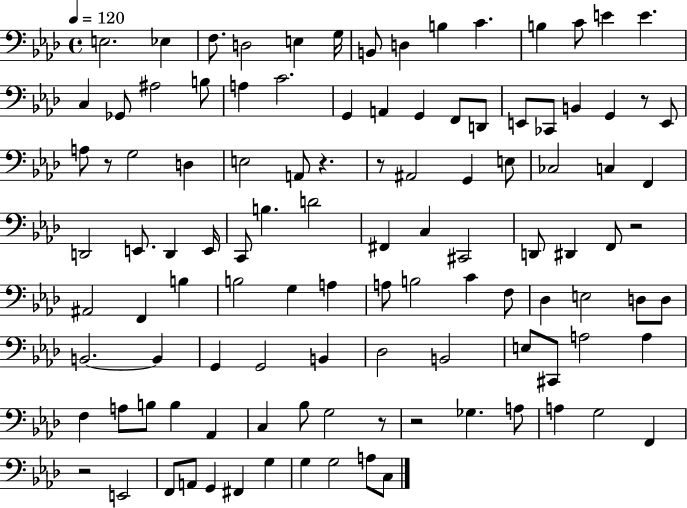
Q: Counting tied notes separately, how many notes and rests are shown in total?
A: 110